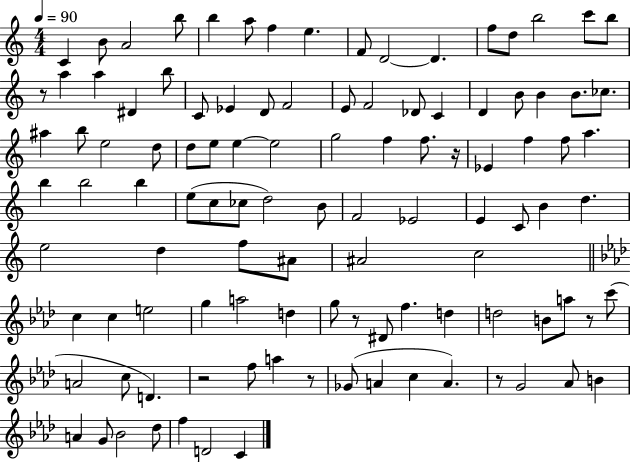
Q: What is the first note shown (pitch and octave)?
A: C4